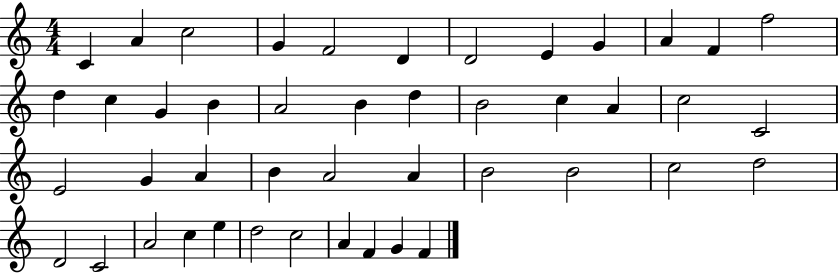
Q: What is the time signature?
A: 4/4